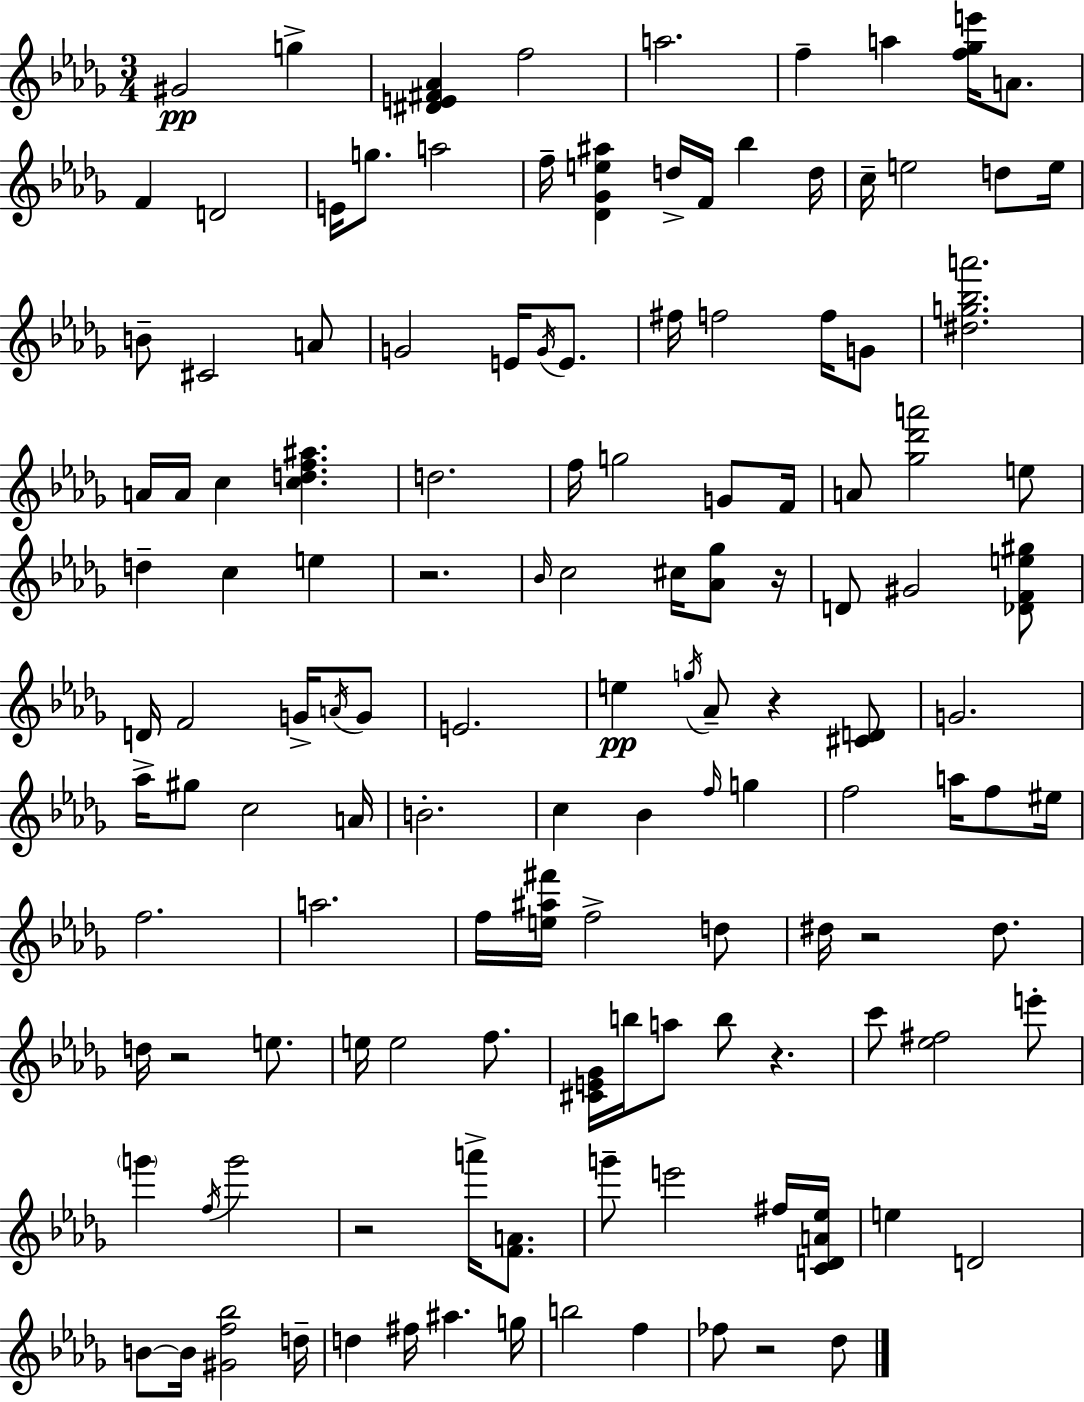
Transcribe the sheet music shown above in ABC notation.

X:1
T:
M:3/4
L:1/8
K:Bbm
!pp!^G4 !accent!=g2 | [^D=E^FA]2 =f4 | =a6 | !tenuto!f2 =a2 [fg=e']/2 =A3/2 |
F2 =D4 | =E/2 =g3/2 =a4 | !tenuto!f/2 [DG=e^a]2 !accent!=d/2 F/2 b2 =d/2 | !tenuto!c/2 =e4 =d =e/2 |
!tenuto!=B ^C4 =A | =G4 =E/2 {/=G/2} =E3/2 | ^f/2 =f4 =f/2 =G | [^d=gb=a']6 |
=A/2 =A/2 c2 [c=df^a]3 | =d6 | f/2 =g4 =G F/2 | =A [gd'=a']4 =e |
!tenuto!=d2 c2 =e2 | z6 | {B/2} c4 ^c/2 [Ag] z/2 | =D ^G4 [_DF=e^g] |
=D/2 F4 !accent!=G/2 {/=A/2} =G | =E6 | !pp!=e2 {/=g/2} !tenuto!A z2 [^C=D] | =G6 |
!accent!a/2 ^g c4 =A/2 | .=B6 | c2 B2 {f/2} =g2 | f4 =a/2 f ^e/2 |
f6 | =a6 | f/2 [=e^a^f']/2 !accent!=f4 =d | ^d/2 z4 ^d3/2 |
=d/2 z4 =e3/2 | =e/2 =e4 f3/2 | [^C=EG]/2 =b/2 =a =b z3 | c' [e^f]4 .=e' |
=g'2 {/f/2} =g'4 | z4 !accent!=a'/2 [F=A]3/2 | !tenuto!=g' =e'4 ^f/2 [C=D=A_e]/2 | =e2 =D4 |
=B- =B/2 [^Gf_b]4 !tenuto!=d/2 | =d2 ^f/2 ^a3 =g/2 | =b4 f2 | _f z4 d |]